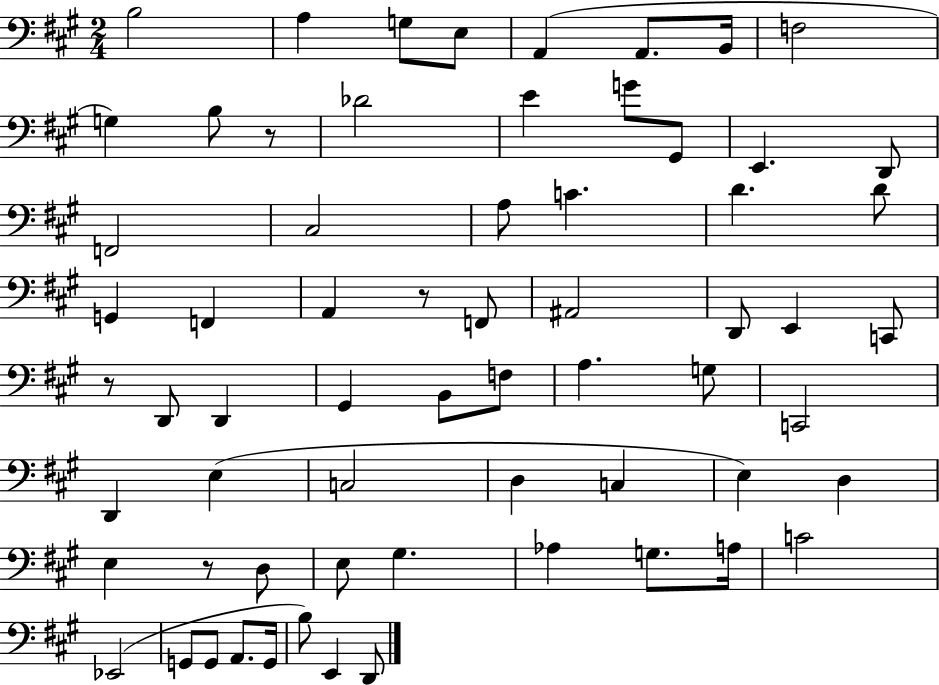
B3/h A3/q G3/e E3/e A2/q A2/e. B2/s F3/h G3/q B3/e R/e Db4/h E4/q G4/e G#2/e E2/q. D2/e F2/h C#3/h A3/e C4/q. D4/q. D4/e G2/q F2/q A2/q R/e F2/e A#2/h D2/e E2/q C2/e R/e D2/e D2/q G#2/q B2/e F3/e A3/q. G3/e C2/h D2/q E3/q C3/h D3/q C3/q E3/q D3/q E3/q R/e D3/e E3/e G#3/q. Ab3/q G3/e. A3/s C4/h Eb2/h G2/e G2/e A2/e. G2/s B3/e E2/q D2/e